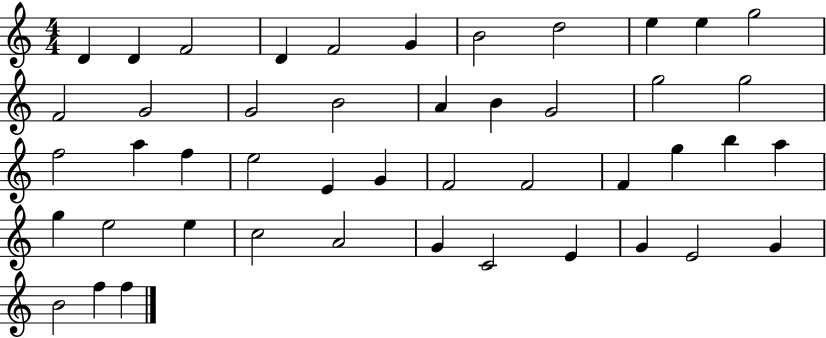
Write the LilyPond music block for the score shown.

{
  \clef treble
  \numericTimeSignature
  \time 4/4
  \key c \major
  d'4 d'4 f'2 | d'4 f'2 g'4 | b'2 d''2 | e''4 e''4 g''2 | \break f'2 g'2 | g'2 b'2 | a'4 b'4 g'2 | g''2 g''2 | \break f''2 a''4 f''4 | e''2 e'4 g'4 | f'2 f'2 | f'4 g''4 b''4 a''4 | \break g''4 e''2 e''4 | c''2 a'2 | g'4 c'2 e'4 | g'4 e'2 g'4 | \break b'2 f''4 f''4 | \bar "|."
}